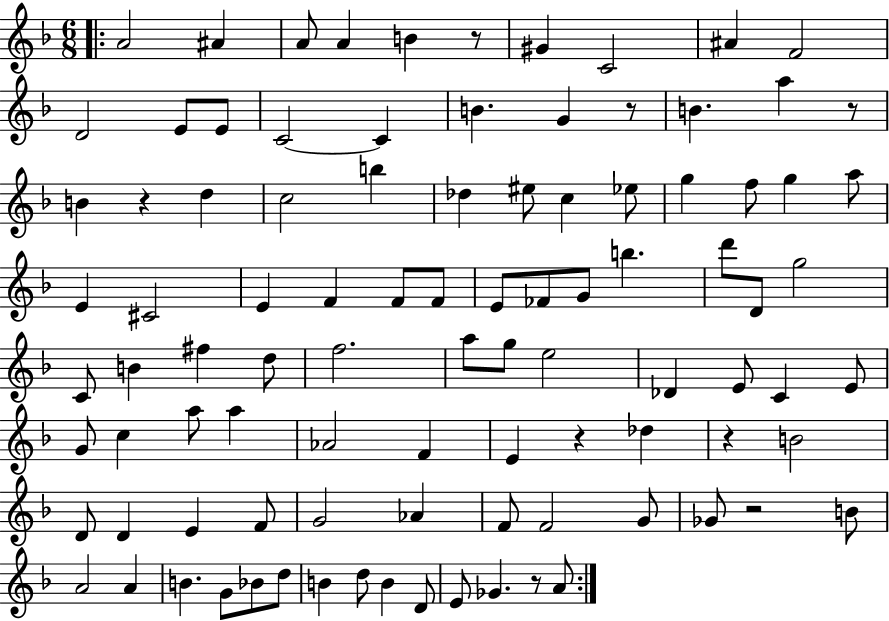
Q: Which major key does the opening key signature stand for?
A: F major